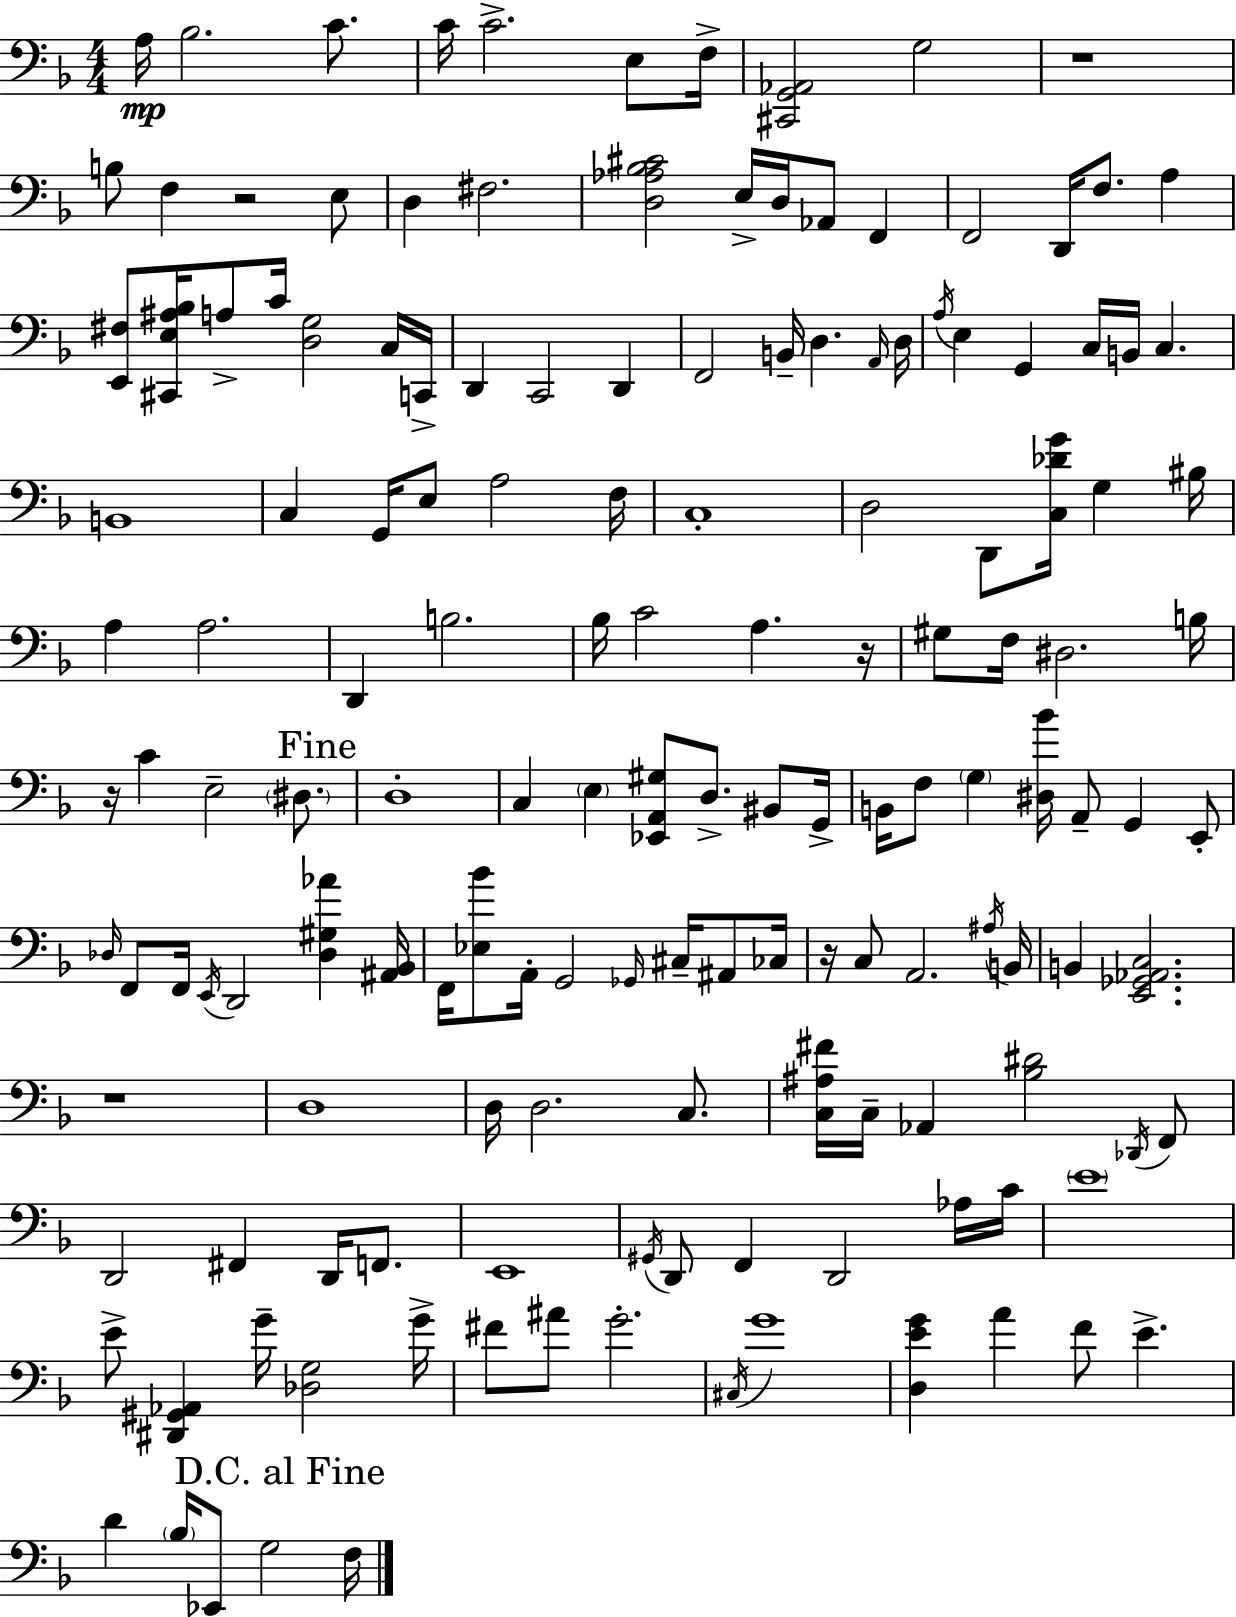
A3/s Bb3/h. C4/e. C4/s C4/h. E3/e F3/s [C#2,G2,Ab2]/h G3/h R/w B3/e F3/q R/h E3/e D3/q F#3/h. [D3,Ab3,Bb3,C#4]/h E3/s D3/s Ab2/e F2/q F2/h D2/s F3/e. A3/q [E2,F#3]/e [C#2,E3,A#3,Bb3]/s A3/e C4/s [D3,G3]/h C3/s C2/s D2/q C2/h D2/q F2/h B2/s D3/q. {A2/s} D3/s {A3/s} E3/q G2/q C3/s B2/s C3/q. B2/w C3/q G2/s E3/e A3/h F3/s C3/w D3/h D2/e [C3,Db4,G4]/s G3/q B#3/s A3/q A3/h. D2/q B3/h. Bb3/s C4/h A3/q. R/s G#3/e F3/s D#3/h. B3/s R/s C4/q E3/h D#3/e. D3/w C3/q E3/q [Eb2,A2,G#3]/e D3/e. B#2/e G2/s B2/s F3/e G3/q [D#3,Bb4]/s A2/e G2/q E2/e {Db3/s} F2/e F2/s {E2/s} D2/h [Db3,G#3,Ab4]/q [A#2,Bb2]/s F2/s [Eb3,Bb4]/e A2/s G2/h {Gb2/s} C#3/s A#2/e Cb3/s R/s C3/e A2/h. {A#3/s} B2/s B2/q [E2,Gb2,Ab2,C3]/h. R/w D3/w D3/s D3/h. C3/e. [C3,A#3,F#4]/s C3/s Ab2/q [Bb3,D#4]/h {Db2/s} F2/e D2/h F#2/q D2/s F2/e. E2/w {G#2/s} D2/e F2/q D2/h Ab3/s C4/s E4/w E4/e [D#2,G#2,Ab2]/q G4/s [Db3,G3]/h G4/s F#4/e A#4/e G4/h. {C#3/s} G4/w [D3,E4,G4]/q A4/q F4/e E4/q. D4/q Bb3/s Eb2/e G3/h F3/s